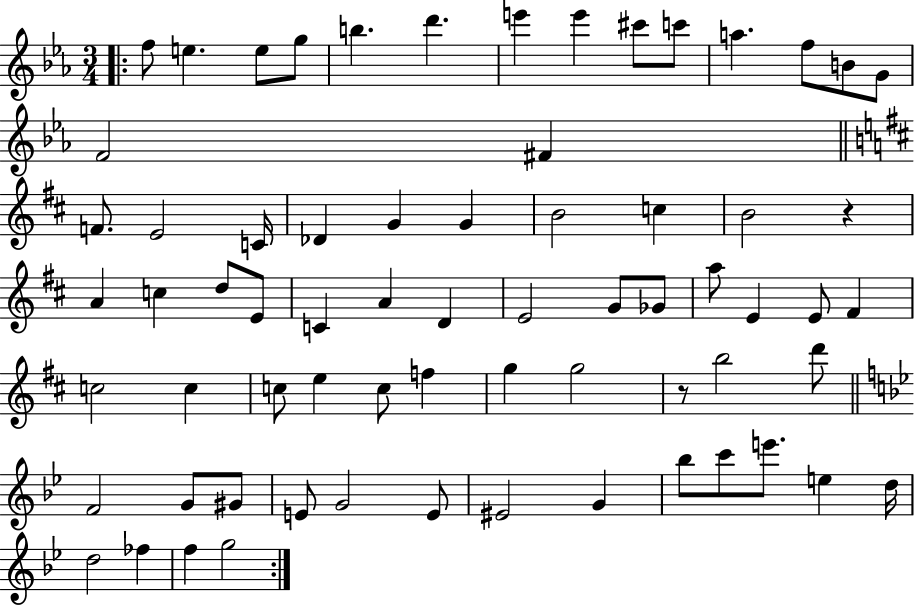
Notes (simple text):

F5/e E5/q. E5/e G5/e B5/q. D6/q. E6/q E6/q C#6/e C6/e A5/q. F5/e B4/e G4/e F4/h F#4/q F4/e. E4/h C4/s Db4/q G4/q G4/q B4/h C5/q B4/h R/q A4/q C5/q D5/e E4/e C4/q A4/q D4/q E4/h G4/e Gb4/e A5/e E4/q E4/e F#4/q C5/h C5/q C5/e E5/q C5/e F5/q G5/q G5/h R/e B5/h D6/e F4/h G4/e G#4/e E4/e G4/h E4/e E#4/h G4/q Bb5/e C6/e E6/e. E5/q D5/s D5/h Fb5/q F5/q G5/h